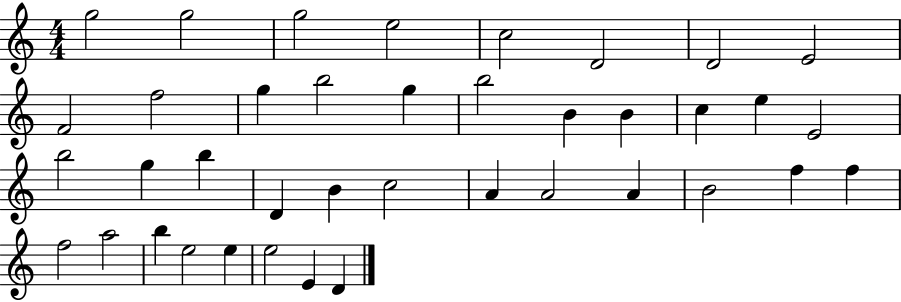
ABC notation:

X:1
T:
M:4/4
L:1/8
K:C
g4 g4 | g4 e4 | c4 D4 | D4 E4 |
F4 f4 | g2 b4 g2 | b4 B2 B2 | c2 e2 E4 |
b4 g2 b2 | D2 B2 c4 | A2 A4 A2 | B4 f2 f2 |
f4 a4 | b2 e4 e2 | e4 E2 D2 |]